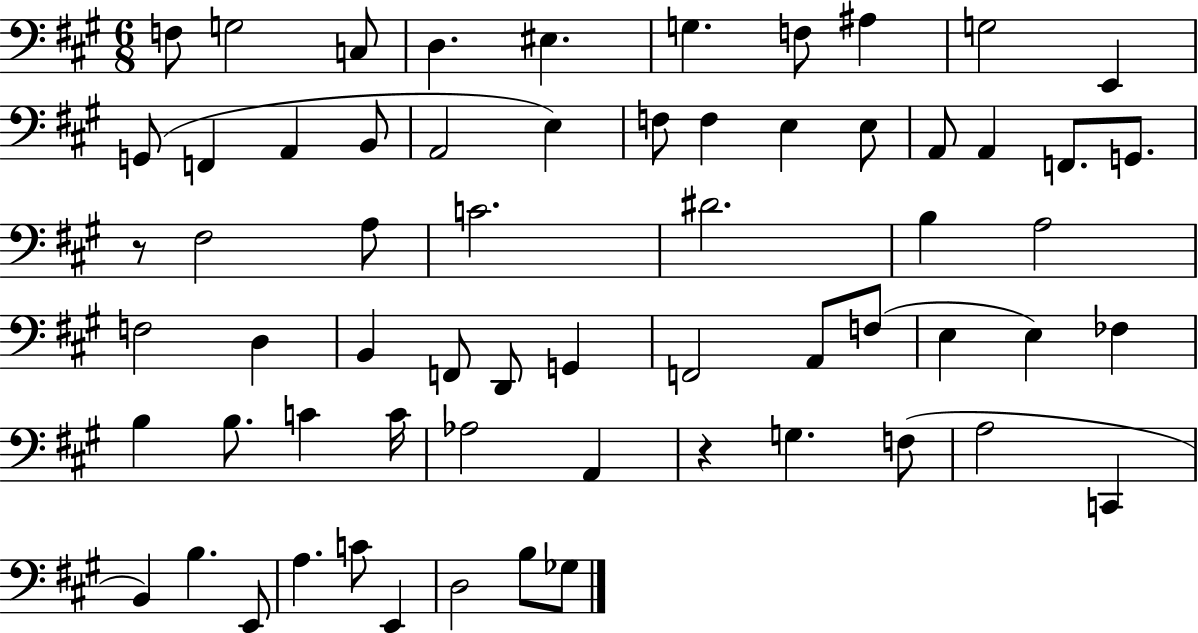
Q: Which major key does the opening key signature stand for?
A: A major